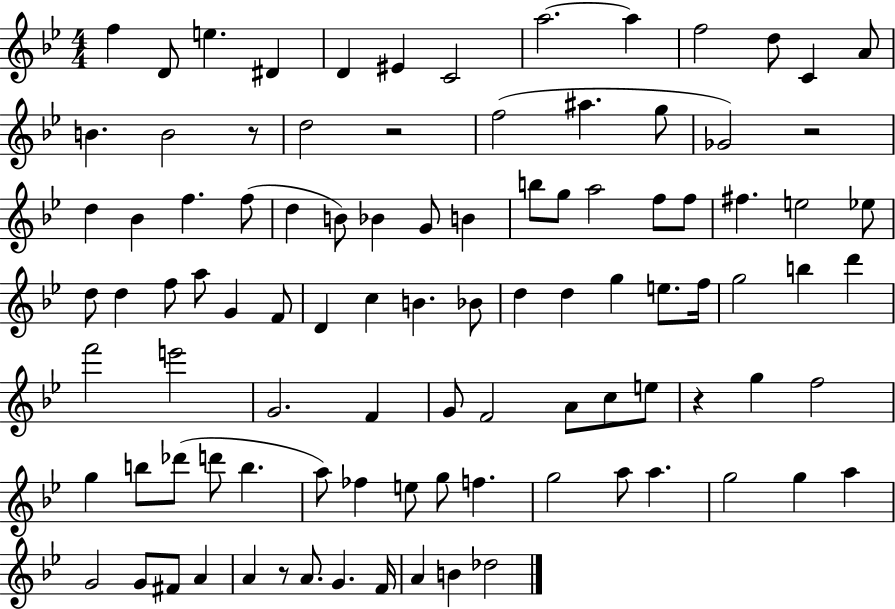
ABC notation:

X:1
T:
M:4/4
L:1/8
K:Bb
f2 D =e3 ^D2 | D2 ^E2 C4 | a6- a2 | f4 d C2 A |
=B3 =B4 z | d4 z4 | (f4 ^a3 g | _G4) z4 |
d2 B2 f3 (f | d2 =B) _B2 G =B2 | =b g a4 f f | ^f3 =e4 _e |
d d2 f a G2 F | D2 c2 =B3 _B | d2 d2 g2 =e3/2 f/2 | g4 =b2 d'2 |
f'4 =e'4 | G6 F2 | G F4 A c =e | z2 g2 f4 |
g2 =b (_d' =d' =b3 | a) _f2 =e g =f3 | g4 a a3 | g4 g2 a2 |
G4 G ^F A2 | A2 z A3/2 G3 F/2 | A2 =B2 _d4 |]